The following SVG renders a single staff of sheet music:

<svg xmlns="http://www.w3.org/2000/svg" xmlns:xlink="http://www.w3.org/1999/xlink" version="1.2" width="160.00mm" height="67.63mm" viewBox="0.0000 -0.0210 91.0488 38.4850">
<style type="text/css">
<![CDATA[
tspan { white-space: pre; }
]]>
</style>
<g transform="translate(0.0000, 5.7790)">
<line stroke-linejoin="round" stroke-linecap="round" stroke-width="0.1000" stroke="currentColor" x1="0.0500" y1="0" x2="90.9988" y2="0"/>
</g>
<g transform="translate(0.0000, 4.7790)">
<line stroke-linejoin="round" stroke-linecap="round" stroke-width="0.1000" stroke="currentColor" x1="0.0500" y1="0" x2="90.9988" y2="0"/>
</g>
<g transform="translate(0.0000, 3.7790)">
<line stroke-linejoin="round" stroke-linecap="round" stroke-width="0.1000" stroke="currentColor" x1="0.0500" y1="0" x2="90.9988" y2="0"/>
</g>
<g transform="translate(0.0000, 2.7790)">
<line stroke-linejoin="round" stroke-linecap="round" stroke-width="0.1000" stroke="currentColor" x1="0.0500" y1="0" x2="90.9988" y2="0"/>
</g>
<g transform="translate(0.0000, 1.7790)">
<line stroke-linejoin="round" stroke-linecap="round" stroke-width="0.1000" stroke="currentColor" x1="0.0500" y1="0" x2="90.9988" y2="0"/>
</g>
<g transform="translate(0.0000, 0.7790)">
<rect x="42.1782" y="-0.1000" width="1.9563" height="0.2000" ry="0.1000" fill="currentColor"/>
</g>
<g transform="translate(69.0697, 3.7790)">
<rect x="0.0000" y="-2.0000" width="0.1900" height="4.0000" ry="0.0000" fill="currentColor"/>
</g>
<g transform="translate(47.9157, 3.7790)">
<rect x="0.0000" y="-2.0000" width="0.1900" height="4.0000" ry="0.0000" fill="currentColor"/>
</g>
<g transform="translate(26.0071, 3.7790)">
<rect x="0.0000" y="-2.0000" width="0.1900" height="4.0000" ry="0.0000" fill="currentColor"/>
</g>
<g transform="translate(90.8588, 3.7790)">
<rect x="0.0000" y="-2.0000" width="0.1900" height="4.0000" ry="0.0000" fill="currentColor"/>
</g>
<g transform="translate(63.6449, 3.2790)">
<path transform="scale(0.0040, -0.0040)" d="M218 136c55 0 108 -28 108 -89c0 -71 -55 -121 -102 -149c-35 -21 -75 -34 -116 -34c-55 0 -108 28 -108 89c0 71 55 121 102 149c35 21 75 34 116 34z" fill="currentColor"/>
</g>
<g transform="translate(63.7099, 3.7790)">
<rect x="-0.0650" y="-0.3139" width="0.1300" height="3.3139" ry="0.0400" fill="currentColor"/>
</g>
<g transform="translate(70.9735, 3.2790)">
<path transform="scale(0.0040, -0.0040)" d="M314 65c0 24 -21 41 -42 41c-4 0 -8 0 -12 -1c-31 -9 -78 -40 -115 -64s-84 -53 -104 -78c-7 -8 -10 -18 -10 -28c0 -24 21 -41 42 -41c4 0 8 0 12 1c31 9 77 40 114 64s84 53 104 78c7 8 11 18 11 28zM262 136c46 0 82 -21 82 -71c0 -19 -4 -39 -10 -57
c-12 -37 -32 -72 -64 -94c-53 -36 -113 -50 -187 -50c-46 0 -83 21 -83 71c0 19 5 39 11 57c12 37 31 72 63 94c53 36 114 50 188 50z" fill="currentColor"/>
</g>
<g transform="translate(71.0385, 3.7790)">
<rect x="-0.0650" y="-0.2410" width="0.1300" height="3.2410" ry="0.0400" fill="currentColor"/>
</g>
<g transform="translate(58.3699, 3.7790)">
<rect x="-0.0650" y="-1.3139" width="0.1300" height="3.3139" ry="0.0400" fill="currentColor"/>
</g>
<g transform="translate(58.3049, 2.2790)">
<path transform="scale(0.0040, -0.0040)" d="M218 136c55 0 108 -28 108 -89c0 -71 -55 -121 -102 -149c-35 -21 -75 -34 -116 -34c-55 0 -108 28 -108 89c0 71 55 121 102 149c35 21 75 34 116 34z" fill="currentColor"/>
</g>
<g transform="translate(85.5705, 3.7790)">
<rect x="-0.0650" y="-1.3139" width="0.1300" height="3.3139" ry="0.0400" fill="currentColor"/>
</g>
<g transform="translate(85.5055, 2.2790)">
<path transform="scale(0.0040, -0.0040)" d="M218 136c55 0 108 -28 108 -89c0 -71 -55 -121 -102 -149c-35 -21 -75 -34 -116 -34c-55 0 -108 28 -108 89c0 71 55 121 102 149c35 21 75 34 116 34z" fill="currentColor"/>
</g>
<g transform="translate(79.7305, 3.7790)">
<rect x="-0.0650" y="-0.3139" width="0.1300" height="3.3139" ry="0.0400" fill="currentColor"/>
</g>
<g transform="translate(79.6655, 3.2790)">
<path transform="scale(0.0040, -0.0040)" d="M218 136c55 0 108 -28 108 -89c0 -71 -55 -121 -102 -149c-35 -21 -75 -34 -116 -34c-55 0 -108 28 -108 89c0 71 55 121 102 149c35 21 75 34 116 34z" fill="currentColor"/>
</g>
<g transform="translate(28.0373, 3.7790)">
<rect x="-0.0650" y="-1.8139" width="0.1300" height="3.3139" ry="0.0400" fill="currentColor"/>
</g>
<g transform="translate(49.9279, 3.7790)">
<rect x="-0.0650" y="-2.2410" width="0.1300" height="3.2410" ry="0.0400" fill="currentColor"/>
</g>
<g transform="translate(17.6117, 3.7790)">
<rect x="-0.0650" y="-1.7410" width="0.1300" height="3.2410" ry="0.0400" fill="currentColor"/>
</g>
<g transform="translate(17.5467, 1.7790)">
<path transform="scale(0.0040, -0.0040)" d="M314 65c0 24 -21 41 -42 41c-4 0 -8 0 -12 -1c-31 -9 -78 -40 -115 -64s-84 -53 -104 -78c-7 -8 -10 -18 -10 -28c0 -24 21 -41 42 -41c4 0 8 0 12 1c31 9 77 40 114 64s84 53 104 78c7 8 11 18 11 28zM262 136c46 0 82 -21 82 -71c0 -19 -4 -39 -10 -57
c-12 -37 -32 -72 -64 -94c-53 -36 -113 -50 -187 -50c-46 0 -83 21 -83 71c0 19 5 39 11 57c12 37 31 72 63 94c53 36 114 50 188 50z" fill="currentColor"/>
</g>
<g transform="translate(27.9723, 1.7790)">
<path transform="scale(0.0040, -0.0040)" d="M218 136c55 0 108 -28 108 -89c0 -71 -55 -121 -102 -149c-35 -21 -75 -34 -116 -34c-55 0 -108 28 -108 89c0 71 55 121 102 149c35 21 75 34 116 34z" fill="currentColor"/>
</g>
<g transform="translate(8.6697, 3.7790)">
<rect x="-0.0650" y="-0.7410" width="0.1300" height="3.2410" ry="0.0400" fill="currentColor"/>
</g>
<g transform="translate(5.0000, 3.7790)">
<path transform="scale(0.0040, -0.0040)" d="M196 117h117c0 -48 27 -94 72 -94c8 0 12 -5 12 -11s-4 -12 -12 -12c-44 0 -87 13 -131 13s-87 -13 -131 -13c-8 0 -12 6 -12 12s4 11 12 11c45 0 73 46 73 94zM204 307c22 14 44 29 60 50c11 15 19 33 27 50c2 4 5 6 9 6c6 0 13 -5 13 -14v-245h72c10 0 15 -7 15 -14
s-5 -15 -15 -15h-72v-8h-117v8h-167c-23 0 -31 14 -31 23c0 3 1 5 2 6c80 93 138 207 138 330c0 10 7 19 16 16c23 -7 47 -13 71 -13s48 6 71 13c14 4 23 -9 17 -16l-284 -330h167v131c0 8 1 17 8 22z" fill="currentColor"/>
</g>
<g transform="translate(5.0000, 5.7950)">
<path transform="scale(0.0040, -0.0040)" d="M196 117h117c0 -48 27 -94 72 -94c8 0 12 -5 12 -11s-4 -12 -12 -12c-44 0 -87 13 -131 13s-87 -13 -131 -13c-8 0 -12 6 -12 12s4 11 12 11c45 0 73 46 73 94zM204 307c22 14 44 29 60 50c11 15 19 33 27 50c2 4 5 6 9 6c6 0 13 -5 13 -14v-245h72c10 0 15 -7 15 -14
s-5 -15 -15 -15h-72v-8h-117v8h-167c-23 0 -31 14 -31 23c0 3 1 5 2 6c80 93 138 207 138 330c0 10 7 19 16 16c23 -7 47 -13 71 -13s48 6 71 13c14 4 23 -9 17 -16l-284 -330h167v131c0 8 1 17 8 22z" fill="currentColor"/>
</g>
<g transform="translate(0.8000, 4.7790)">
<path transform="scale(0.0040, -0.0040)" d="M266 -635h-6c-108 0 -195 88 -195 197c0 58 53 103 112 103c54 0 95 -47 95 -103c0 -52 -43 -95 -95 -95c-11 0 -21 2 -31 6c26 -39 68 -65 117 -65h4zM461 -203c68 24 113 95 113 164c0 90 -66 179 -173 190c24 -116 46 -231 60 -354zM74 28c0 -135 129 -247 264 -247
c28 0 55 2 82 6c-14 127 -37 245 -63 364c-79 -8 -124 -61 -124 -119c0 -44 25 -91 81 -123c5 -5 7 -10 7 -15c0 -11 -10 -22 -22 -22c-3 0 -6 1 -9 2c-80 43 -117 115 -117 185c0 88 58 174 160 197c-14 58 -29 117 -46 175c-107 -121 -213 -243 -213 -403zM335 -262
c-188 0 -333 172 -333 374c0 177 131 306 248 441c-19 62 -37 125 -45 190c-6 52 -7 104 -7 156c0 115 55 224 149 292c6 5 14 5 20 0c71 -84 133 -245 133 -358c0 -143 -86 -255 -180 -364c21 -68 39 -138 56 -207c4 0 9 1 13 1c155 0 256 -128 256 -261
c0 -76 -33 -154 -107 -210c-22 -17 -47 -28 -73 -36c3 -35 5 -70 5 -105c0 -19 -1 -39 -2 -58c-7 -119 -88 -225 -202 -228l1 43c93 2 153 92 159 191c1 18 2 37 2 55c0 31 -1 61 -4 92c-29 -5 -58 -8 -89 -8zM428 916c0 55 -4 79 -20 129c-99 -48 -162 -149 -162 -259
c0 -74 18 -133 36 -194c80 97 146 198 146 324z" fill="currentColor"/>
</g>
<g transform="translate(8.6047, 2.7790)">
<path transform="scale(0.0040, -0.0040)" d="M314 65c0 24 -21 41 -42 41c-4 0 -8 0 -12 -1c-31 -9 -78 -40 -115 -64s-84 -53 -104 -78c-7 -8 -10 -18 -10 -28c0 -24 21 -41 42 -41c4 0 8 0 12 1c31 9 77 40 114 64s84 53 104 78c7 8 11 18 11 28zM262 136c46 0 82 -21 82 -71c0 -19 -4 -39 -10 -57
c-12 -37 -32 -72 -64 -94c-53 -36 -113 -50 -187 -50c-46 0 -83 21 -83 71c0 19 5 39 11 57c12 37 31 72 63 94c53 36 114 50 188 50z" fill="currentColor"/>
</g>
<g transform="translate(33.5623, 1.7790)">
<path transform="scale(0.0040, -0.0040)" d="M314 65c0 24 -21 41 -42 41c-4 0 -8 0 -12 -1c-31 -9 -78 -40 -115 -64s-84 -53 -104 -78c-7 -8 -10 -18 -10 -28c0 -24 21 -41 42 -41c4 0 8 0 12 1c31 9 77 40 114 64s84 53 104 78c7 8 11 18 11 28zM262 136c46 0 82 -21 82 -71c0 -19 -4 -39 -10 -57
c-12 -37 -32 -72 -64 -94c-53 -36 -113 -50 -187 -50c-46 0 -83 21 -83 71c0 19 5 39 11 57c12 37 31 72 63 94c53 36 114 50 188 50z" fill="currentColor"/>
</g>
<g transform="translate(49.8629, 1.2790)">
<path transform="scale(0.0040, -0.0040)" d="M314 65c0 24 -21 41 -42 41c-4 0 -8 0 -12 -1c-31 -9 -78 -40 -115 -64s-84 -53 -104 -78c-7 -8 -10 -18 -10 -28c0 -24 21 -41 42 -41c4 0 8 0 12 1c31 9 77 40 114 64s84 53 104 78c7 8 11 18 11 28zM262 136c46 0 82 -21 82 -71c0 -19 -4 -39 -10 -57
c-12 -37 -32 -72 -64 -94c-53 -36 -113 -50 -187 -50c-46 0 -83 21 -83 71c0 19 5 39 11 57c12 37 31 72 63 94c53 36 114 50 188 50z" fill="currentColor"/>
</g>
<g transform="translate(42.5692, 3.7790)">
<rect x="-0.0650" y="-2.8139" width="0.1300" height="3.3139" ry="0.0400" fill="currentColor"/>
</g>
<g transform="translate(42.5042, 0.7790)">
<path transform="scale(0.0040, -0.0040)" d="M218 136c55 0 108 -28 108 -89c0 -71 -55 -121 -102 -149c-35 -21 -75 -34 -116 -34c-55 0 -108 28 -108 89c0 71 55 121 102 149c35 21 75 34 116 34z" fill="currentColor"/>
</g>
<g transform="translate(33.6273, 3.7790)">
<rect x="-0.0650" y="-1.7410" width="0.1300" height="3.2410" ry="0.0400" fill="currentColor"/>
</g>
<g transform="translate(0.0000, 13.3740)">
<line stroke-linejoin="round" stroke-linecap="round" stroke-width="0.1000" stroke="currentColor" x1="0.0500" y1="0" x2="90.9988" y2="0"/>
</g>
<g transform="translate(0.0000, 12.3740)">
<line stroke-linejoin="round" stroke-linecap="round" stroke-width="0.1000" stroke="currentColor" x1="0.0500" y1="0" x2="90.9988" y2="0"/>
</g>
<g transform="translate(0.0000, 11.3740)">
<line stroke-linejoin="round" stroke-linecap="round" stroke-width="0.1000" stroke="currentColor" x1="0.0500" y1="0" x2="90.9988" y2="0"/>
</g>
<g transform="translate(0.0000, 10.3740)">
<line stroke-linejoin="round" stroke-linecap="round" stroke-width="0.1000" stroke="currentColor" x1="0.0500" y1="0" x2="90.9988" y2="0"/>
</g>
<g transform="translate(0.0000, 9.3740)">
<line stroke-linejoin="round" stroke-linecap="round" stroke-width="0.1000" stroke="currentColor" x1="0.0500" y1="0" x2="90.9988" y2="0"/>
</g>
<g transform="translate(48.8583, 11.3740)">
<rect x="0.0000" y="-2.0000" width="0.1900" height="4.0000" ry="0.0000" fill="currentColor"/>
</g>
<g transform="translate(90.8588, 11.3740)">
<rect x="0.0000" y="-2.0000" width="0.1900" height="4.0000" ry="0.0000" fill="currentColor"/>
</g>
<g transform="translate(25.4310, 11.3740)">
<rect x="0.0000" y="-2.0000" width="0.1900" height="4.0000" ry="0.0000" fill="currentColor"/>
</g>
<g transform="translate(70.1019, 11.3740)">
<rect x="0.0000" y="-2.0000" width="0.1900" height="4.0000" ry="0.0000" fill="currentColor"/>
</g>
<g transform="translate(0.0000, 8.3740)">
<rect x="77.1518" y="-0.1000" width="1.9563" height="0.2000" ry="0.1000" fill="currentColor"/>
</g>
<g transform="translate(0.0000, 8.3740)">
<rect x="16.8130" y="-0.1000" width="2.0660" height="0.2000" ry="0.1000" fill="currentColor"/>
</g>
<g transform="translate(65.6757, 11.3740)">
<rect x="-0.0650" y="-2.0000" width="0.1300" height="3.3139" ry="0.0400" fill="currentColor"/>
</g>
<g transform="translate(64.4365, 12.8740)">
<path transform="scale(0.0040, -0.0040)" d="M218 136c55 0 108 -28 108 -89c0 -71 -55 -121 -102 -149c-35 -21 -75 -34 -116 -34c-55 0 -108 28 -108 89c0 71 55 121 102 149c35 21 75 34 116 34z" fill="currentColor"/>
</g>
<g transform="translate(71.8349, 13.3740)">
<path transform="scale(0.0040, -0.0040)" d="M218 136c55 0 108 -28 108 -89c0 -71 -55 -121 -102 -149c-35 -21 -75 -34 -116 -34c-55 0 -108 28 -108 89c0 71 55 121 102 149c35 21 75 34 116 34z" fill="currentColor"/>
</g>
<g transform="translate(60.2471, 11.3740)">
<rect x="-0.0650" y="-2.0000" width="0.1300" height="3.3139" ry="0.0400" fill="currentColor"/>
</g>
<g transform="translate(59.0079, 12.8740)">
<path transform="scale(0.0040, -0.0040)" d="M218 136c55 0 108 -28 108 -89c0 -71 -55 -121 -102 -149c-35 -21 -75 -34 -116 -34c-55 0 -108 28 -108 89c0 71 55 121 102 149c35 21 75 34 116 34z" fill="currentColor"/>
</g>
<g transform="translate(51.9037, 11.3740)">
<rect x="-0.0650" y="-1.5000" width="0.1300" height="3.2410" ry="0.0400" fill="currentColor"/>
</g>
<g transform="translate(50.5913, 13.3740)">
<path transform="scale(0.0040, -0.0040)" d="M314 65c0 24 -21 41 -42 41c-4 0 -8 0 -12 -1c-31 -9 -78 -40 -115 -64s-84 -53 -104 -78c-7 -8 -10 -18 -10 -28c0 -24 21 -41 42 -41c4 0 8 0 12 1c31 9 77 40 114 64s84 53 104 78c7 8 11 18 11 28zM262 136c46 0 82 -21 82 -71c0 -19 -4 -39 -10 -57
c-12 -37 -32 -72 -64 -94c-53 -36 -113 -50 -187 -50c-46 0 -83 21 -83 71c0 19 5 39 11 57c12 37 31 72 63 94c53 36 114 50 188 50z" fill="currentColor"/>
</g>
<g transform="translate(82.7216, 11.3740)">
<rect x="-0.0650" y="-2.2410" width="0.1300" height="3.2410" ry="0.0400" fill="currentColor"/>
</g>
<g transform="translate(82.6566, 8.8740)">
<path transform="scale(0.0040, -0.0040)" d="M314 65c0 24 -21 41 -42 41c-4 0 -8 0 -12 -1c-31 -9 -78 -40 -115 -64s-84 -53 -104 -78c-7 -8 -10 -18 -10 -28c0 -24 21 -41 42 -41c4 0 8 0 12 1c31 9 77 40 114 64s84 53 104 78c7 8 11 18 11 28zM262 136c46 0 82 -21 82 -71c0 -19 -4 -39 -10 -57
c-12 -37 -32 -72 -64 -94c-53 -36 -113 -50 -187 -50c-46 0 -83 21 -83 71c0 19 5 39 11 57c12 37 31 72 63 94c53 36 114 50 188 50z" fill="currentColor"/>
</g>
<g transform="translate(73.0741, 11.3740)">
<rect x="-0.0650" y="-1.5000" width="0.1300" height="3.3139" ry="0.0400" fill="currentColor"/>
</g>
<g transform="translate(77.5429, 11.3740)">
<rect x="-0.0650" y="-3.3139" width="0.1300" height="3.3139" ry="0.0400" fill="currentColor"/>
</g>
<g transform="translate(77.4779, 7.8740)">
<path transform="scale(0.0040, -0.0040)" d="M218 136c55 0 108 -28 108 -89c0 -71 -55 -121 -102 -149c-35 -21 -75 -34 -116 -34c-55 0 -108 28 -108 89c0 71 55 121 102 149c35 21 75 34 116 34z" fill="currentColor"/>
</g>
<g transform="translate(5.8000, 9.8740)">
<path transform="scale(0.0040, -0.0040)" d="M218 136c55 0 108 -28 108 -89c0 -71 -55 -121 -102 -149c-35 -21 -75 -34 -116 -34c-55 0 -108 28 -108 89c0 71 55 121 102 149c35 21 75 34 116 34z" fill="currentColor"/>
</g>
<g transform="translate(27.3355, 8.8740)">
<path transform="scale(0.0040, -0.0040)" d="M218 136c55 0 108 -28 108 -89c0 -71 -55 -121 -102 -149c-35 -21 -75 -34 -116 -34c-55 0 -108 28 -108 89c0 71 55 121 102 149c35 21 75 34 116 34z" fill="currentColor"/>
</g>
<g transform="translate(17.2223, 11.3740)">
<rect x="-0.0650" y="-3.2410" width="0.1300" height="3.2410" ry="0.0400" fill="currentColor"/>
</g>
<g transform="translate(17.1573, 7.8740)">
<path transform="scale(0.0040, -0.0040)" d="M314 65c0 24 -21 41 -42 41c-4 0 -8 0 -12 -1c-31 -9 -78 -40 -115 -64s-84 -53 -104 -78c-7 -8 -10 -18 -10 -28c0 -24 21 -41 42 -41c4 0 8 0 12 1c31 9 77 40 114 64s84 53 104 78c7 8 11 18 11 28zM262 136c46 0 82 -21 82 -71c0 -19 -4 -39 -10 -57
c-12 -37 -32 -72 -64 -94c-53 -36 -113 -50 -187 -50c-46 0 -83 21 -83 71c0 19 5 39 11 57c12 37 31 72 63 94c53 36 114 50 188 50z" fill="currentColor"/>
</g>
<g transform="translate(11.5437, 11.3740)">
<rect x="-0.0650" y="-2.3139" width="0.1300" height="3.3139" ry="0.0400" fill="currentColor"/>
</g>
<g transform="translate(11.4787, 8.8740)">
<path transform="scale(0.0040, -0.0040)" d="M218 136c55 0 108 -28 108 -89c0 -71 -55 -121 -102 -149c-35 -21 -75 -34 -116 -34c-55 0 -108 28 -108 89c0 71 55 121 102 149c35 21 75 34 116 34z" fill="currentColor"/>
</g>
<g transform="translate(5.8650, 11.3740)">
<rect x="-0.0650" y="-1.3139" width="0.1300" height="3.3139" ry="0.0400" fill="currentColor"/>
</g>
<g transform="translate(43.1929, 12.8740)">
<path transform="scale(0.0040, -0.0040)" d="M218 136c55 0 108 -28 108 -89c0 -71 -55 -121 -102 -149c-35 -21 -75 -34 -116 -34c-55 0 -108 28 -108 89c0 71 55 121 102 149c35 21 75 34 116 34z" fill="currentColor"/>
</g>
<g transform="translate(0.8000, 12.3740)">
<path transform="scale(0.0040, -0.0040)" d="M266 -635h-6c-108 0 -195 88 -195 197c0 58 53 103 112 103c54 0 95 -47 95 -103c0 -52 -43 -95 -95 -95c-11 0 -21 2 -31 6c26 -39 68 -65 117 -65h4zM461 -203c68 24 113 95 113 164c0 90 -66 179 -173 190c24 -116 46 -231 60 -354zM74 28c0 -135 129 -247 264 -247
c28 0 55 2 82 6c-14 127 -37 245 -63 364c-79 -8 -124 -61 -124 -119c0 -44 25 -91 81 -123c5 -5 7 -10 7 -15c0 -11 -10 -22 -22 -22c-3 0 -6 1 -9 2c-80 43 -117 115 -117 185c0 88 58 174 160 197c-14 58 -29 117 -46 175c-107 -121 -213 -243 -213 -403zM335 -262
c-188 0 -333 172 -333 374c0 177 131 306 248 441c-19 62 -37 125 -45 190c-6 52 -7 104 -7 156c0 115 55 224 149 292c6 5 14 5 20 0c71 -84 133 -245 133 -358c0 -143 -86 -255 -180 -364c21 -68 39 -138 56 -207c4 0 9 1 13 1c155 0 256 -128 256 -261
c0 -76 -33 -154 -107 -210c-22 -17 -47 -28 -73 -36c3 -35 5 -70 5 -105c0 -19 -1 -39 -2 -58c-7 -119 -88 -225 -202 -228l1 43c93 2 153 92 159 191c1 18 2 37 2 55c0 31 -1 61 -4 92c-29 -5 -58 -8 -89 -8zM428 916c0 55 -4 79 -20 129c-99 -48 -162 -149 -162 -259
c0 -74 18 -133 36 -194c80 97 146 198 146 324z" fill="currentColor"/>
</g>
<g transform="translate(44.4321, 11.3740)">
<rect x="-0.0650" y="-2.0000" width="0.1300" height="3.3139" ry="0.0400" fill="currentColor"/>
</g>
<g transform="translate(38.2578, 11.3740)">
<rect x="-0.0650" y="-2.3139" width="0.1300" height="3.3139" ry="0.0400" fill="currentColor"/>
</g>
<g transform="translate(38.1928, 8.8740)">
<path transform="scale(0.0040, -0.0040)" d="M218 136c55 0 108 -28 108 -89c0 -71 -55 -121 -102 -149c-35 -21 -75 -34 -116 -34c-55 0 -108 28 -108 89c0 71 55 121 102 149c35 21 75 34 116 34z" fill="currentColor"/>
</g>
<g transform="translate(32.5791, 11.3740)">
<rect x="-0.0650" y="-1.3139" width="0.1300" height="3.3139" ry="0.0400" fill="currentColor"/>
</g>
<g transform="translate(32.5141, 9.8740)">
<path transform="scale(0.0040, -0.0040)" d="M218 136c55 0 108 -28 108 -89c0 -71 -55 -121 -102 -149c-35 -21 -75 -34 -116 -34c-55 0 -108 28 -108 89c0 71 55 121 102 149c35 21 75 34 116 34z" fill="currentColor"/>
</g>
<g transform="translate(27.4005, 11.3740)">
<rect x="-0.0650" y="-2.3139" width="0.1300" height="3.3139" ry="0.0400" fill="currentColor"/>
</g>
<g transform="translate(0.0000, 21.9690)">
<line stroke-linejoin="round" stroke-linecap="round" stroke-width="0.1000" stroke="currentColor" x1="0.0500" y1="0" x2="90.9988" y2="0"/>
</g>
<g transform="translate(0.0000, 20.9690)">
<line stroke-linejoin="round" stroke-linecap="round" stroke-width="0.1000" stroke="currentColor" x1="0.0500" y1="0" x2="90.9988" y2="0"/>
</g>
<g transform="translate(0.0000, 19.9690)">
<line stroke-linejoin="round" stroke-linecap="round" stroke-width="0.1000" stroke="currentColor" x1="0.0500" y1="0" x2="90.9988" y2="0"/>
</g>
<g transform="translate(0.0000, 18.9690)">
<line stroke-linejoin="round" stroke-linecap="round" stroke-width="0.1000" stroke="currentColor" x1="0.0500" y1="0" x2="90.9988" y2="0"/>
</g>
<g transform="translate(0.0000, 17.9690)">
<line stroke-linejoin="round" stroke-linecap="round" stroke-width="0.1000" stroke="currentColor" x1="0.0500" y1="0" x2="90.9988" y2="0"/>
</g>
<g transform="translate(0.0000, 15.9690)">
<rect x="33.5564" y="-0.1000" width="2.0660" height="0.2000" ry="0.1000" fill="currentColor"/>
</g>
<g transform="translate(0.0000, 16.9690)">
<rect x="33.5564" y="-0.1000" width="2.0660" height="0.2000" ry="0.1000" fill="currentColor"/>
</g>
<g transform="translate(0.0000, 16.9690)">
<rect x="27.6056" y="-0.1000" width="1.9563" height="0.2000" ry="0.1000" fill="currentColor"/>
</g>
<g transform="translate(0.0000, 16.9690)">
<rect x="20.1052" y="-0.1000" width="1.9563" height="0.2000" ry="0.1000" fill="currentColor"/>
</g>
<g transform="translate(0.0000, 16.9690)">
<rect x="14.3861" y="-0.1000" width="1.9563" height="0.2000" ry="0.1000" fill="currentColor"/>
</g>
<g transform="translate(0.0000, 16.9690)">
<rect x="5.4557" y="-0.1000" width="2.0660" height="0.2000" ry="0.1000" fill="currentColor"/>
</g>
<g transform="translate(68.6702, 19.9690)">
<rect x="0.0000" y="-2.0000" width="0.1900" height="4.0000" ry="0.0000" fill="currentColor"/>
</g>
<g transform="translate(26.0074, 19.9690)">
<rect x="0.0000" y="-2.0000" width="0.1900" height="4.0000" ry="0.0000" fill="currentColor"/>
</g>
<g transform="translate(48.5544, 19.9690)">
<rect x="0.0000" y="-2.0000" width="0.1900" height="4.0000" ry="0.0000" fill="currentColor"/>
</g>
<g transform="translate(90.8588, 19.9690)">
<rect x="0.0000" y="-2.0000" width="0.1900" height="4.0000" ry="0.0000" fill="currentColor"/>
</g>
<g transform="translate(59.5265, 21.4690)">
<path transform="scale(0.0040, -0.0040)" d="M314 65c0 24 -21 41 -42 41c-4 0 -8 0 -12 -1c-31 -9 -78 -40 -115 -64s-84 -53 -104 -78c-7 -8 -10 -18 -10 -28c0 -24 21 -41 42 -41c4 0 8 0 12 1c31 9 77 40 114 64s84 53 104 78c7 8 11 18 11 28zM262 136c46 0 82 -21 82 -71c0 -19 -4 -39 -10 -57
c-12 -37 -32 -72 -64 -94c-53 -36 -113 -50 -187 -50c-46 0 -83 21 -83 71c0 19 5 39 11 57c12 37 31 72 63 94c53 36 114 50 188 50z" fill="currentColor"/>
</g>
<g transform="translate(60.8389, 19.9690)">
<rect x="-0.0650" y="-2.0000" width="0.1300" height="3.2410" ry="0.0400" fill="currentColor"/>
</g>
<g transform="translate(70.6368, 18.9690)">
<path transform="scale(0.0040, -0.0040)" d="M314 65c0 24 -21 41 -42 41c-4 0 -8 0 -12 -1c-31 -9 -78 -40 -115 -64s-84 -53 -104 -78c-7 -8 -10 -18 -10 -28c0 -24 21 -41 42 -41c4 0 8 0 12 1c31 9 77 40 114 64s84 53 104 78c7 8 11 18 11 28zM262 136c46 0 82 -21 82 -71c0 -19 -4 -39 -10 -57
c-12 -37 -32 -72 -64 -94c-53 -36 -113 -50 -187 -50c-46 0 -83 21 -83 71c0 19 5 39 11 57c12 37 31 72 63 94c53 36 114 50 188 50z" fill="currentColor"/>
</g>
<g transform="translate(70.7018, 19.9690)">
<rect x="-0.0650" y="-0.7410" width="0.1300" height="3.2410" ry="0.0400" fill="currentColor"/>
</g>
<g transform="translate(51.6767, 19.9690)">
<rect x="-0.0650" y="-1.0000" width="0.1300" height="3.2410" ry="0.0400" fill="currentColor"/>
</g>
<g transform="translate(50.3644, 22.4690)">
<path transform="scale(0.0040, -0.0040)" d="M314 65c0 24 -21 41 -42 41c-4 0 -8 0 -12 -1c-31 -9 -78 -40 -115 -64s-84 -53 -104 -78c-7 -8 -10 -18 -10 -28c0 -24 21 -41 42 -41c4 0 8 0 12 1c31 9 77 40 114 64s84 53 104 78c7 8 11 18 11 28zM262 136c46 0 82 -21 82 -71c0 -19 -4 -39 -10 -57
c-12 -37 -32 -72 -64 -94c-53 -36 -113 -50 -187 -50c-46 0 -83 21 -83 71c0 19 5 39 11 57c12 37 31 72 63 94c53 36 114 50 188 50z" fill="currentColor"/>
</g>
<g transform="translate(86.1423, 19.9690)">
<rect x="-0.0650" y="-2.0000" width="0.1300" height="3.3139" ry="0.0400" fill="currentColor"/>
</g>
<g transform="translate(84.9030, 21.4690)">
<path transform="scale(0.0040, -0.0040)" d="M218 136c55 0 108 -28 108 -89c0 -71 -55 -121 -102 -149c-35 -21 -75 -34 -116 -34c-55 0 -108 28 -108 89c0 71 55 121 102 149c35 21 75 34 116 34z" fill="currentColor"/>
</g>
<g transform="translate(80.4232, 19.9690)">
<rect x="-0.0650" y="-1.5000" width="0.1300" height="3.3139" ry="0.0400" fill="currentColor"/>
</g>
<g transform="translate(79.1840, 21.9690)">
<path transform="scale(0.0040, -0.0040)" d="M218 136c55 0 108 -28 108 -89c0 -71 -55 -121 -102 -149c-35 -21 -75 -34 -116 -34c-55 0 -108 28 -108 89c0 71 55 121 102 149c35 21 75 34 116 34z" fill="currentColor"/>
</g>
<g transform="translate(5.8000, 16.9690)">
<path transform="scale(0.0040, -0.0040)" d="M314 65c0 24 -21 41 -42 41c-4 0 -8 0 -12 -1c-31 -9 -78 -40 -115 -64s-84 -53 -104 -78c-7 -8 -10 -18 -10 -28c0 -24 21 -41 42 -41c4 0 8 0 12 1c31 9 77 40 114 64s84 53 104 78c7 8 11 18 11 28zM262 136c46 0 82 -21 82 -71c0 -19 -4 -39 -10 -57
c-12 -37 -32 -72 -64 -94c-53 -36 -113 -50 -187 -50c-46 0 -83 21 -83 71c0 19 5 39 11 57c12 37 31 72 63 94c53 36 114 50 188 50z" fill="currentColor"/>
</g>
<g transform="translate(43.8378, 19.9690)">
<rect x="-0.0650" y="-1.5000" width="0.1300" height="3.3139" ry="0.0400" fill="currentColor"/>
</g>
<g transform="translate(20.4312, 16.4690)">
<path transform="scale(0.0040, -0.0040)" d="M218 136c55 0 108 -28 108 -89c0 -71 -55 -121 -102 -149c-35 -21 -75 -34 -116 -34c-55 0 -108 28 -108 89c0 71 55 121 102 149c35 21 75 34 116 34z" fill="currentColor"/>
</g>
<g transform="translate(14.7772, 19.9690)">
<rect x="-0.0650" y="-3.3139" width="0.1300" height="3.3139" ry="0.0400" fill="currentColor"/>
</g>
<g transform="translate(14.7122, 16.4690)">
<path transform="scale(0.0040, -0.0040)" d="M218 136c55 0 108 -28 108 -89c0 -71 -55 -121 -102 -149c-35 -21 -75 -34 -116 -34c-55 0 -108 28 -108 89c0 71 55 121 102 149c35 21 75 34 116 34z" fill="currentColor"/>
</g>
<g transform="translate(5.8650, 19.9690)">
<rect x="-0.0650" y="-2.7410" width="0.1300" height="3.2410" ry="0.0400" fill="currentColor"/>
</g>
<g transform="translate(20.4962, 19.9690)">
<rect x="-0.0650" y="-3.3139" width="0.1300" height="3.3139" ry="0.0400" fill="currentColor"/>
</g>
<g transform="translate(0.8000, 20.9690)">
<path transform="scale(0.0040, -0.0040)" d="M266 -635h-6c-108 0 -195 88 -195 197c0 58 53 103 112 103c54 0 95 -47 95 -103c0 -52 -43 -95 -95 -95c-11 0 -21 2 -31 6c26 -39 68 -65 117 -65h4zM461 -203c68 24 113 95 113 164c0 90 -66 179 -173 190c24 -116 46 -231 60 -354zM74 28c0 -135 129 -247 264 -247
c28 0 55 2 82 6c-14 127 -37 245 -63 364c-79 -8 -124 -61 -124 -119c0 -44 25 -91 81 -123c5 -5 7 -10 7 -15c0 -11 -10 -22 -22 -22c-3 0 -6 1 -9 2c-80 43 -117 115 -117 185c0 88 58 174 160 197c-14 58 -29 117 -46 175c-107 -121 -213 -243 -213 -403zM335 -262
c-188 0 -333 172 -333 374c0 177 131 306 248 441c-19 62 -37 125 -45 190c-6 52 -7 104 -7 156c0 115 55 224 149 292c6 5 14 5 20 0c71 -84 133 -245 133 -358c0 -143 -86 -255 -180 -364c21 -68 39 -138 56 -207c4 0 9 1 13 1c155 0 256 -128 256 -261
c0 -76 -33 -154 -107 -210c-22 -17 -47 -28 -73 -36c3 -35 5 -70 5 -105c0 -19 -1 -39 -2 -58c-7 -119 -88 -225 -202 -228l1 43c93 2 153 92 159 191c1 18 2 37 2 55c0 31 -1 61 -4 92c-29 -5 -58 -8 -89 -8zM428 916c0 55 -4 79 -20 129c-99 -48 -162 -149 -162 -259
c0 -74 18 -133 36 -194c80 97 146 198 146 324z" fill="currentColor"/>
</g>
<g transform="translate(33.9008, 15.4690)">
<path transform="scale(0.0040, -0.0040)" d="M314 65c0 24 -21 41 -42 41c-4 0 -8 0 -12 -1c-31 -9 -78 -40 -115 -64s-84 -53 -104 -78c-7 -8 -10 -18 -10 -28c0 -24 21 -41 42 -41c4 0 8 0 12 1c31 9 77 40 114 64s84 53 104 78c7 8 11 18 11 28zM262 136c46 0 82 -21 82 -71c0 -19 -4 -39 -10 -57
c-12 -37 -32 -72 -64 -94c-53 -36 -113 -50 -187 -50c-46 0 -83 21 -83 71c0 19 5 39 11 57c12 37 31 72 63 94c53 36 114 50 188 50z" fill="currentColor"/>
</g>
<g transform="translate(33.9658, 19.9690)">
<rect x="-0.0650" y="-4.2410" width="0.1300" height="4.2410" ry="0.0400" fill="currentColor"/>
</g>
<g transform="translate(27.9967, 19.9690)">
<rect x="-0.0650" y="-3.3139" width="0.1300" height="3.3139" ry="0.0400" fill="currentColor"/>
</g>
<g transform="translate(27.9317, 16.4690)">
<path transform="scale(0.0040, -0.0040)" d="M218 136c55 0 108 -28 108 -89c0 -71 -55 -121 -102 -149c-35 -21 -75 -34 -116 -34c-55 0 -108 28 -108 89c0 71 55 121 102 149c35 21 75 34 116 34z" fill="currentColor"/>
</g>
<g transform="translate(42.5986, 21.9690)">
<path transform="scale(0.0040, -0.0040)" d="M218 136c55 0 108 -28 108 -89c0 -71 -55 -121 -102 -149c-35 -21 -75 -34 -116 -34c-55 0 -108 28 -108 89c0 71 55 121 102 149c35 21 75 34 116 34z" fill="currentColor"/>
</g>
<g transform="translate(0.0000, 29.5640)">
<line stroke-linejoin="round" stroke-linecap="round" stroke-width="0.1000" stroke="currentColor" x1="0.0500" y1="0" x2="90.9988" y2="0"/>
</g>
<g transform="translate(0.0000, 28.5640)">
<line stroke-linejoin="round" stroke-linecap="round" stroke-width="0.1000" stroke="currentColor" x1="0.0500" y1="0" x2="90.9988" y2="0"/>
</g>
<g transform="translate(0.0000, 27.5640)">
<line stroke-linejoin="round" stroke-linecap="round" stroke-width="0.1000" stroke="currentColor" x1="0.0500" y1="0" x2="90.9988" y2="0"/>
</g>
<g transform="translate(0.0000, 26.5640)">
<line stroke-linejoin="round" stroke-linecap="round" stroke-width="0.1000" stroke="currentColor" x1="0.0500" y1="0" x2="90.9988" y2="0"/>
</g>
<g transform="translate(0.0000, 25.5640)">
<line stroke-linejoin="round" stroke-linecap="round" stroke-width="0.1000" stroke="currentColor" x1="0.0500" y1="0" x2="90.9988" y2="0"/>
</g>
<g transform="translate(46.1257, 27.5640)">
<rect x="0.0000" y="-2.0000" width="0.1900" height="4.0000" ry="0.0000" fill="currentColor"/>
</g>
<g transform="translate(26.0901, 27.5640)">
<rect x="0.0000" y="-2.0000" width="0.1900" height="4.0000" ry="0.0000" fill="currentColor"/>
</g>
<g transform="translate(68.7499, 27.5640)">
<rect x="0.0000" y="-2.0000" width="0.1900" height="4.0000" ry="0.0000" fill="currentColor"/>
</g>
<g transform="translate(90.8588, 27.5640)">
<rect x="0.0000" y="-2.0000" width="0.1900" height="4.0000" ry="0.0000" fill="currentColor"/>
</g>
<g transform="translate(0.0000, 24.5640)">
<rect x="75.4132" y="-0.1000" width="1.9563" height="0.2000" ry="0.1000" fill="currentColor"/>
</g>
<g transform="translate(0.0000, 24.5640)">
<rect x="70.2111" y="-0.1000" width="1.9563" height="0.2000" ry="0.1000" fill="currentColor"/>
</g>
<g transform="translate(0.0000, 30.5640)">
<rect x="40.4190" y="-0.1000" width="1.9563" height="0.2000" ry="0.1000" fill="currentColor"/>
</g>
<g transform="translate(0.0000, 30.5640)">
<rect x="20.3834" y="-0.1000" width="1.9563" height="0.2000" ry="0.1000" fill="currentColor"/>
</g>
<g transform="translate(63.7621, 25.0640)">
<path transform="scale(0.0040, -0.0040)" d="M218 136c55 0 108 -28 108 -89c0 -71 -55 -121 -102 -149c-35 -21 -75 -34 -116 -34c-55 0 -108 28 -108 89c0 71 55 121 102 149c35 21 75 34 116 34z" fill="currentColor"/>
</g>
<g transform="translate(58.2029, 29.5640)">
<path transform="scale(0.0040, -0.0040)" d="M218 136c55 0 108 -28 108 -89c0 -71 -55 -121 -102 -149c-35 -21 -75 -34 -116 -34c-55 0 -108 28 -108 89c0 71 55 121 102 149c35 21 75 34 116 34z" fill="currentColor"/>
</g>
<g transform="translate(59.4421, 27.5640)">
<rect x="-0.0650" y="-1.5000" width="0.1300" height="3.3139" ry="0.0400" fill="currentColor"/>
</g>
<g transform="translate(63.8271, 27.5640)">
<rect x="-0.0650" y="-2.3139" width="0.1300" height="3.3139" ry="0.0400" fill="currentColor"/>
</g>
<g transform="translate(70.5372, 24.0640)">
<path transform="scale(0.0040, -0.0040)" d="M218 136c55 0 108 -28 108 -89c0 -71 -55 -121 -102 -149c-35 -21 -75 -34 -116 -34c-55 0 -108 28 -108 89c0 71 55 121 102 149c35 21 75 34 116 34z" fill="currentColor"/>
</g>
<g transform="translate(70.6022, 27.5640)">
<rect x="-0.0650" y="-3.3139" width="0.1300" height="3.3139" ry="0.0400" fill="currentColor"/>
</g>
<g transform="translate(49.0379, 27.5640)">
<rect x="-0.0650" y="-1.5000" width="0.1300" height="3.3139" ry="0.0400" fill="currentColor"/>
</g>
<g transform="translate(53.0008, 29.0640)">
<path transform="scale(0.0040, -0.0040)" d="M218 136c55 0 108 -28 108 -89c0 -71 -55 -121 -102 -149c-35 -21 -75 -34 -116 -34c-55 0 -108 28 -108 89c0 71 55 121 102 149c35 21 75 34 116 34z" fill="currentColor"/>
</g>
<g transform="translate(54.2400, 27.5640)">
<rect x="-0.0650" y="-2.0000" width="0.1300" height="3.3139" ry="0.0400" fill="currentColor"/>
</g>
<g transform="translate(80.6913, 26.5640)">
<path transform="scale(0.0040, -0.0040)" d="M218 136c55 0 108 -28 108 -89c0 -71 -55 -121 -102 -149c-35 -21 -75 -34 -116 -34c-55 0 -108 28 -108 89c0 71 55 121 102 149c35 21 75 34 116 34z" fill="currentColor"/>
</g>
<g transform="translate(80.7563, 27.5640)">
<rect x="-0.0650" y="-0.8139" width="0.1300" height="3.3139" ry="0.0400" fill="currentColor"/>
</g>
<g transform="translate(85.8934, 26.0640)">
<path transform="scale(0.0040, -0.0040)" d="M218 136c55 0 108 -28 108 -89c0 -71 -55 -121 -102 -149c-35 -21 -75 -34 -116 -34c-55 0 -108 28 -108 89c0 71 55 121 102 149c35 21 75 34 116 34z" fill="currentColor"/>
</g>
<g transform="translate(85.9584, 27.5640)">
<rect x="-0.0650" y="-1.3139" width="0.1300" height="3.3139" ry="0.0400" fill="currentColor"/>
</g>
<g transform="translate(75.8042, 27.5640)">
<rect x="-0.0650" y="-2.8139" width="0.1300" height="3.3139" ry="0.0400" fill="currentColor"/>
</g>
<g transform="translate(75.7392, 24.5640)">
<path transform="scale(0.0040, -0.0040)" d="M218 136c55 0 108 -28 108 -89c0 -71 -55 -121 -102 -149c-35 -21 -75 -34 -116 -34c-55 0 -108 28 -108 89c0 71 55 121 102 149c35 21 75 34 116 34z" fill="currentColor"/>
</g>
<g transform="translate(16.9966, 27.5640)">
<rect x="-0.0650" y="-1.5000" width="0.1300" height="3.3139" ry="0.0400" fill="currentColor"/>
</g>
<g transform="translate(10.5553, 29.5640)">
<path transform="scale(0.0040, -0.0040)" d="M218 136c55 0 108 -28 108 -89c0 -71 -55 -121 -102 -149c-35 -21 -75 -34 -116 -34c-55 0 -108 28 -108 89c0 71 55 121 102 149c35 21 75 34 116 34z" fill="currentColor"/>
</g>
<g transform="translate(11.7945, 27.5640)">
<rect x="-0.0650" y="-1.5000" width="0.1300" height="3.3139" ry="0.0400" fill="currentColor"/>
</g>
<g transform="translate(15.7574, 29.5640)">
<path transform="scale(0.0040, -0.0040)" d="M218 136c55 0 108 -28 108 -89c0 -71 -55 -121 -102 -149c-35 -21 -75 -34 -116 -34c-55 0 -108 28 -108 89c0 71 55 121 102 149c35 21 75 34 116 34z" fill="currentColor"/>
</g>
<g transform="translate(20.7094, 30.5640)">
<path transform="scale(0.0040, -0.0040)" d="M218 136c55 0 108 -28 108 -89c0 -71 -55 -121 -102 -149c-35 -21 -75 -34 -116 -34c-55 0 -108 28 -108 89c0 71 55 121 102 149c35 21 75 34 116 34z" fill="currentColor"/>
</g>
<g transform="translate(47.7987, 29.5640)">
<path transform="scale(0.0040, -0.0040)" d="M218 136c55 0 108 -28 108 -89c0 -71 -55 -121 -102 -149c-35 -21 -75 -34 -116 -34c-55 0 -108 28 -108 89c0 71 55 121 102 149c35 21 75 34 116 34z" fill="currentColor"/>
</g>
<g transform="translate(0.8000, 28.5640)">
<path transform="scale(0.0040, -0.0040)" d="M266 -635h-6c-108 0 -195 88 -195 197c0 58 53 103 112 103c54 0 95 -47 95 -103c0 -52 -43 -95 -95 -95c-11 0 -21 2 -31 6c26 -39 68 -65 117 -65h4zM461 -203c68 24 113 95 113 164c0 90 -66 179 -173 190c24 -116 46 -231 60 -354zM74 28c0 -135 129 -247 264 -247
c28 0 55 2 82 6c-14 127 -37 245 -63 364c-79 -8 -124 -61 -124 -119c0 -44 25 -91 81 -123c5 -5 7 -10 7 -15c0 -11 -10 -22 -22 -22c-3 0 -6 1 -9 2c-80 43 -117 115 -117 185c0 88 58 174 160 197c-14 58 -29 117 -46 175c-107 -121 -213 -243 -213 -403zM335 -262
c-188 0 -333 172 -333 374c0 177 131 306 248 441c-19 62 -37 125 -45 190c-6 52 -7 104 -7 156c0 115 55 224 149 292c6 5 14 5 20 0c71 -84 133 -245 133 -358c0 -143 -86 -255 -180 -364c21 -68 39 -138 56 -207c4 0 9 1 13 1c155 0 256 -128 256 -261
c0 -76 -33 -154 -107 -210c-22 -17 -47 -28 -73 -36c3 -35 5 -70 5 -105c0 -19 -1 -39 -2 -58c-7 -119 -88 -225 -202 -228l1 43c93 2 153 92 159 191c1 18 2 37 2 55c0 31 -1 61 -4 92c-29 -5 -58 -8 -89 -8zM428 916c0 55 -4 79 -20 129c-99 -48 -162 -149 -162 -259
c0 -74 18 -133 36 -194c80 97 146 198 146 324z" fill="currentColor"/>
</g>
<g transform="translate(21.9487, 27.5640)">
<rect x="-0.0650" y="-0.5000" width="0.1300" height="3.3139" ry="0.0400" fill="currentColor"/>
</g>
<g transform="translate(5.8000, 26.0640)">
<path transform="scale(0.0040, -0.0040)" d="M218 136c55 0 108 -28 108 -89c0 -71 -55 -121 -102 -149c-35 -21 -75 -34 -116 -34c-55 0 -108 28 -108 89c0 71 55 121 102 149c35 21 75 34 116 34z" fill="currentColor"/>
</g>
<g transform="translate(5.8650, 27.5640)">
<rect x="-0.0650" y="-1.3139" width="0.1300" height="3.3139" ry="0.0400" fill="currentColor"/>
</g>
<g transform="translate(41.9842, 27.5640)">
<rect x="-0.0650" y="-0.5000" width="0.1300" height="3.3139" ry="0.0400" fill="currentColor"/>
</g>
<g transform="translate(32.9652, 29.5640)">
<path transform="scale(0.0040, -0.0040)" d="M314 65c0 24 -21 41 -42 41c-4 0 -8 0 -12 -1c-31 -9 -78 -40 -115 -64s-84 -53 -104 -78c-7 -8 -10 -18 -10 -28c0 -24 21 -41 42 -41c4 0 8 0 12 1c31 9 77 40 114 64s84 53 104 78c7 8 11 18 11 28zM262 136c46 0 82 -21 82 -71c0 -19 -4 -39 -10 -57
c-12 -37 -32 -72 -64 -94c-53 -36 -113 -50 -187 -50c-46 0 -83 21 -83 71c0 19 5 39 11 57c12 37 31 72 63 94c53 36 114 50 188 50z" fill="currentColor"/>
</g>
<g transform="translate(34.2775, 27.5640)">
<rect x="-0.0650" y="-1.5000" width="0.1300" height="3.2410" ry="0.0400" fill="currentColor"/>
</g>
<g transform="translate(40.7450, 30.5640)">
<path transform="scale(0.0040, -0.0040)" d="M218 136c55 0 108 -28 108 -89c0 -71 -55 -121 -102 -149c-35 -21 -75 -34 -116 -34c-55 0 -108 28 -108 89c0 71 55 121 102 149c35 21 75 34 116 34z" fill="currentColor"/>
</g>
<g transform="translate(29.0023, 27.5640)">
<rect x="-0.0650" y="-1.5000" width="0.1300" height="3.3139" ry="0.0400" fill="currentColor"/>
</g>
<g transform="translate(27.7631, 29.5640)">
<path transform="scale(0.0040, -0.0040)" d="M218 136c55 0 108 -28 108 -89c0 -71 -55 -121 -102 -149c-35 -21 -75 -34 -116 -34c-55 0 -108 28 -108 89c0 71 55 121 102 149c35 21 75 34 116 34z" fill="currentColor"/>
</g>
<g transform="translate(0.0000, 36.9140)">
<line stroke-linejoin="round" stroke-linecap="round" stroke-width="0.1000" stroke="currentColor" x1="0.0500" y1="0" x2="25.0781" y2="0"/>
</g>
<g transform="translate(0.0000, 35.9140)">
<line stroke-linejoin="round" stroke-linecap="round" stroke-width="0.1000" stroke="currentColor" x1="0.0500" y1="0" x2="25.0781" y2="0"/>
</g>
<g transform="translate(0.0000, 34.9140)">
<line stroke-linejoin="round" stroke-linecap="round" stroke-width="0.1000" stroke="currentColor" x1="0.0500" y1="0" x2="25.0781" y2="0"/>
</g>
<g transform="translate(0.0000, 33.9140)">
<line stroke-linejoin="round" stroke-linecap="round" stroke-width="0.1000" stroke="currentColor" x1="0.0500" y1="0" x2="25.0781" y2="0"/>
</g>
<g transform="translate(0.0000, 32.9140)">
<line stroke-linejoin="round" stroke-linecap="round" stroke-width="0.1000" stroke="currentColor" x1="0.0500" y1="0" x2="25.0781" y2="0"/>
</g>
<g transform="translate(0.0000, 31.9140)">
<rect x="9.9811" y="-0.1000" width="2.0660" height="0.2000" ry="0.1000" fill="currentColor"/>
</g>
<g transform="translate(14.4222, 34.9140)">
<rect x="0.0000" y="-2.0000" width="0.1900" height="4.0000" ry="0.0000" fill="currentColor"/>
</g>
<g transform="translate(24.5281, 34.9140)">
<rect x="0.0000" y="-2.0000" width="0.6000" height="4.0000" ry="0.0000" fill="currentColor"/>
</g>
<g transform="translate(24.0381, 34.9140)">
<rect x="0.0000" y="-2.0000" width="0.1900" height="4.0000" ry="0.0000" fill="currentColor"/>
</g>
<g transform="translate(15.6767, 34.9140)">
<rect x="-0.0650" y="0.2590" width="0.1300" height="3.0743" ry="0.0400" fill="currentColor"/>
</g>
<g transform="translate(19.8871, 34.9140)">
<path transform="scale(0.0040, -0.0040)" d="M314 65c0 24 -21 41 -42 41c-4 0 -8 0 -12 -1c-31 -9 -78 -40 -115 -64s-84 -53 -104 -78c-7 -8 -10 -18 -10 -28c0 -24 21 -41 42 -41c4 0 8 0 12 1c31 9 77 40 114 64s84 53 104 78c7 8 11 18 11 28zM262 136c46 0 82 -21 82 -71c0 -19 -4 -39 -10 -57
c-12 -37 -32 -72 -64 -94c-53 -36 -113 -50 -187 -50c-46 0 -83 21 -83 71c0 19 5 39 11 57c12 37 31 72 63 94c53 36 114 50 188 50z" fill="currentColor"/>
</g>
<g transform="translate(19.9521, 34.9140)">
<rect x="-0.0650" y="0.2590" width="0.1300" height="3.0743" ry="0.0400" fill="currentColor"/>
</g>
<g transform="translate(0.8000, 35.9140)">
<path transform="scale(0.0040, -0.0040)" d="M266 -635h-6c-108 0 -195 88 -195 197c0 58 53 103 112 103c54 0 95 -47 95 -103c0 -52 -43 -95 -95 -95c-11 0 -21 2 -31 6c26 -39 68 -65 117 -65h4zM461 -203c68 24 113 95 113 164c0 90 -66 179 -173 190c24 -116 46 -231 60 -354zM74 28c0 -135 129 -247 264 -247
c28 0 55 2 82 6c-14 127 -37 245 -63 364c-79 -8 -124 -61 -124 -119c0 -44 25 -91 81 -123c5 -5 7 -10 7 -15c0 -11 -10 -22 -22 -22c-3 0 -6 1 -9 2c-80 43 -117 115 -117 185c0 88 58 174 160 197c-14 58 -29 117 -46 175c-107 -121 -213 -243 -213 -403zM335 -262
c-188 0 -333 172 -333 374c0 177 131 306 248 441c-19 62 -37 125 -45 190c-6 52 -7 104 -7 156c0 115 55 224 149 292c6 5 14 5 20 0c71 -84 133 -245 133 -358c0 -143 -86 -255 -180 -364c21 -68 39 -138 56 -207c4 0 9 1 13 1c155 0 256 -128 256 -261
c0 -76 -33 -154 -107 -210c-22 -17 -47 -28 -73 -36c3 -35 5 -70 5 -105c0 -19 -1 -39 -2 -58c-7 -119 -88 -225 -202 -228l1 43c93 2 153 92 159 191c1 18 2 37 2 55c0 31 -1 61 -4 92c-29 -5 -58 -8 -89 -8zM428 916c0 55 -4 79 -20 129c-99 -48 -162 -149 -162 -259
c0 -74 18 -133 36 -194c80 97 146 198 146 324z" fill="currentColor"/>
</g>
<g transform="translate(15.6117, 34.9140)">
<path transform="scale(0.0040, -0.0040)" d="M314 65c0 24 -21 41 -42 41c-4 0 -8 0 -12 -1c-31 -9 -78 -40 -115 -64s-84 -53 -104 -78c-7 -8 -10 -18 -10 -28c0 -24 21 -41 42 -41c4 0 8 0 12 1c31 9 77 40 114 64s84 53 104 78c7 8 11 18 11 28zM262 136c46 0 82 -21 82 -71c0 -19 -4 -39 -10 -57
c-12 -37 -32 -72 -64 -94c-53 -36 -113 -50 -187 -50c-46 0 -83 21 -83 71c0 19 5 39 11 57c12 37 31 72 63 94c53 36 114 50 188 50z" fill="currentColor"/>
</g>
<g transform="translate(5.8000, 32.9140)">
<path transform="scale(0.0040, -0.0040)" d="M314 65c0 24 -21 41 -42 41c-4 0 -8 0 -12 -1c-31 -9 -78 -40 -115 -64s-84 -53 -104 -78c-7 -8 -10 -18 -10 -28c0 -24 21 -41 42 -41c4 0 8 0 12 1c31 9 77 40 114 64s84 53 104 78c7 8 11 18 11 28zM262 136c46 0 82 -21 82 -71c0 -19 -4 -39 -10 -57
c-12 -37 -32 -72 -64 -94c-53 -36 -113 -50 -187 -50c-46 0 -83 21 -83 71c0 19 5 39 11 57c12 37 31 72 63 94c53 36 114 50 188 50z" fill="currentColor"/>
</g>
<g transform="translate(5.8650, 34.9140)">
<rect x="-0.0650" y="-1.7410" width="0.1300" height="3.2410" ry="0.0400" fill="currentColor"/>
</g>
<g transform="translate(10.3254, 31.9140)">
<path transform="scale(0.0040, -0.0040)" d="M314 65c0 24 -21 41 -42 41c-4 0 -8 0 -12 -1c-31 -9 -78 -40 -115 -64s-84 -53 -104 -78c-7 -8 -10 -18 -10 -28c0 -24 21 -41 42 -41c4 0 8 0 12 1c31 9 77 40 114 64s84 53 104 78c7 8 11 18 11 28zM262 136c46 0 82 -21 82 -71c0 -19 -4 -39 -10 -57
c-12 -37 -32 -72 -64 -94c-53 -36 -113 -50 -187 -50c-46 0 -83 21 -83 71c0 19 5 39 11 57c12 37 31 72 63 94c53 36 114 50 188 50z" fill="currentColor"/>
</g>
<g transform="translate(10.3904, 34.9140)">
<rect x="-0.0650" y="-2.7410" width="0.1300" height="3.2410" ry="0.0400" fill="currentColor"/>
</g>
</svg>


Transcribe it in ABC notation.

X:1
T:
M:4/4
L:1/8
K:C
d4 f4 | f2 f4 a2 | g4 e2 c2 | c4 c2 e2 |
e2 g2 b4 | g2 e2 g2 F2 | E4 F2 F2 | E2 b2 g4 |
a4 b2 b2 | b2 d'4 E2 | D4 F4 | d4 E2 F2 |
e2 E2 E2 C2 | E2 E4 C2 | E2 F2 E2 g2 | b2 a2 d2 e2 |
f4 a4 | B4 B4 |]